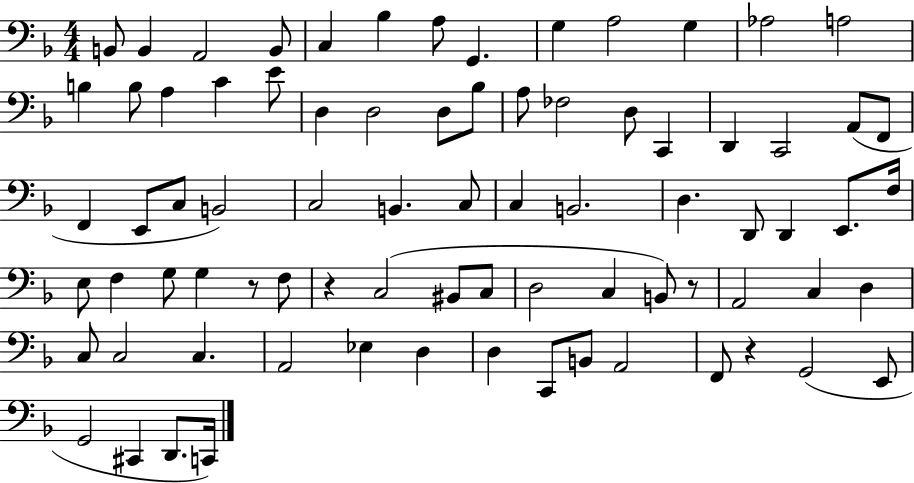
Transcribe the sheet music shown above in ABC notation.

X:1
T:
M:4/4
L:1/8
K:F clef=bass
=B,, =B,,2 A,,4 =B,, | C,2 B,2 A, G,,3 | G,2 A,4 G,2 | _A,4 =A,4 |
=B,2 =B, A,2 C2 E | D,2 D,4 D, B, | A, _F,4 D, C,,2 | D,,2 C,,4 (A,, F,, |
F,,2 E,, C, =B,,4) | C,4 =B,,3 C, | C,2 =B,,6 | D,3 D,, D,,2 E,,3/2 F,/2 |
E, F,2 G, G,2 z F, | z2 (C,4 ^B,, C, | D,4 C,2 =B,,) z | A,,4 C,2 D,2 |
C, C,4 C,3 | A,,4 _E,2 D,2 | D,2 C,, =B,, A,,4 | F,, z2 (G,,4 E,, |
G,,4 ^C,,2 D,,3/2 =C,,/2) |]